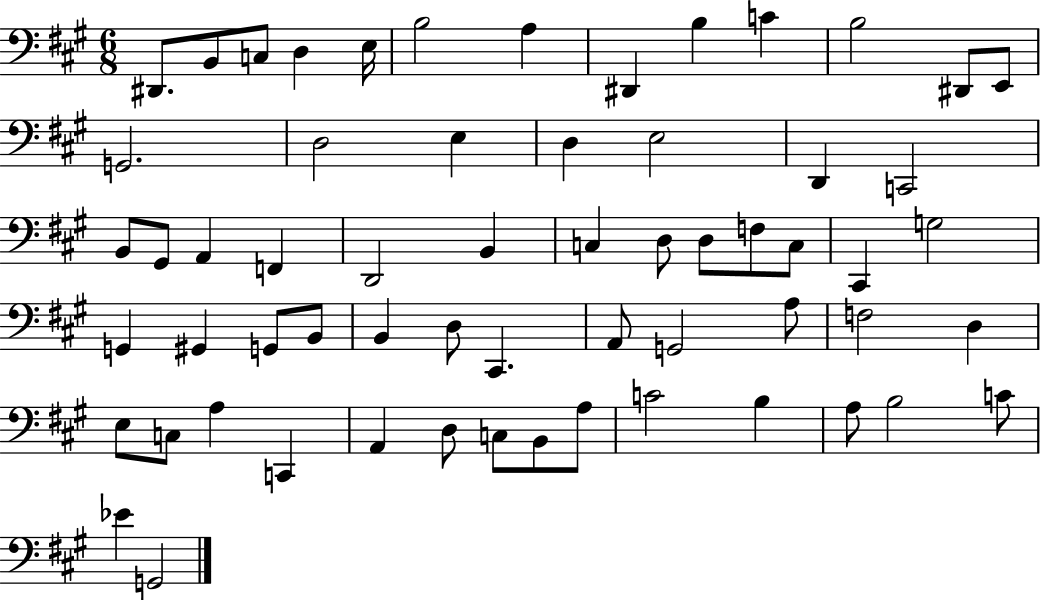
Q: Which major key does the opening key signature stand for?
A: A major